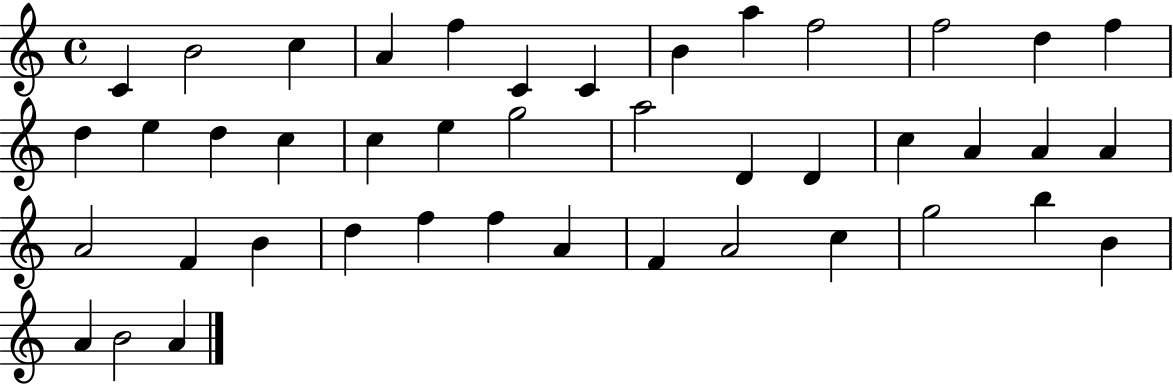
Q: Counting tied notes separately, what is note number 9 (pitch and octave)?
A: A5